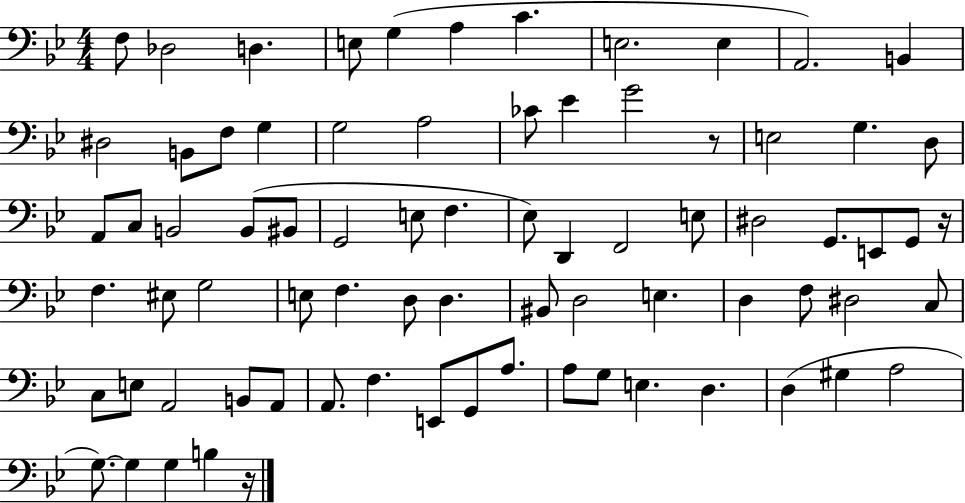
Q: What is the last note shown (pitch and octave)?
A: B3